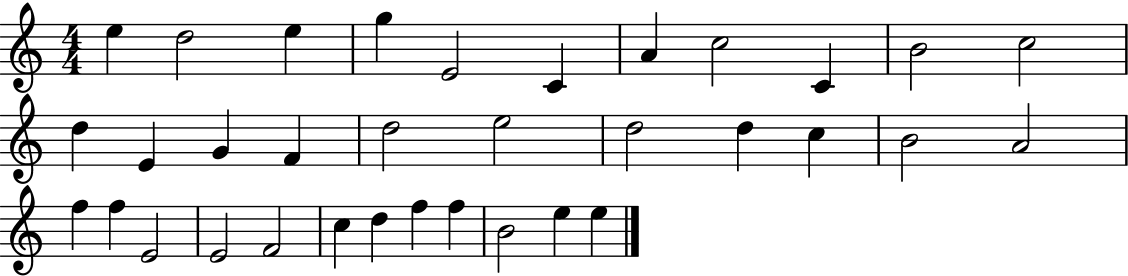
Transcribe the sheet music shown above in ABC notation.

X:1
T:
M:4/4
L:1/8
K:C
e2 d4 e2 | g2 E4 C2 | A2 c4 C2 | B4 c4 |
d2 E2 G2 F2 | d4 e4 | d4 d2 c2 | B4 A4 |
f2 f2 E4 | E4 F4 | c2 d2 f2 f2 | B4 e2 e2 |]